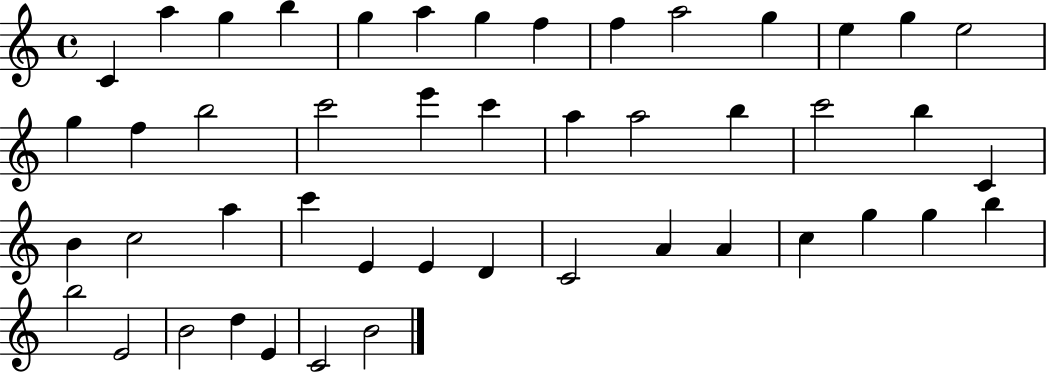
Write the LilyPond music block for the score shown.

{
  \clef treble
  \time 4/4
  \defaultTimeSignature
  \key c \major
  c'4 a''4 g''4 b''4 | g''4 a''4 g''4 f''4 | f''4 a''2 g''4 | e''4 g''4 e''2 | \break g''4 f''4 b''2 | c'''2 e'''4 c'''4 | a''4 a''2 b''4 | c'''2 b''4 c'4 | \break b'4 c''2 a''4 | c'''4 e'4 e'4 d'4 | c'2 a'4 a'4 | c''4 g''4 g''4 b''4 | \break b''2 e'2 | b'2 d''4 e'4 | c'2 b'2 | \bar "|."
}